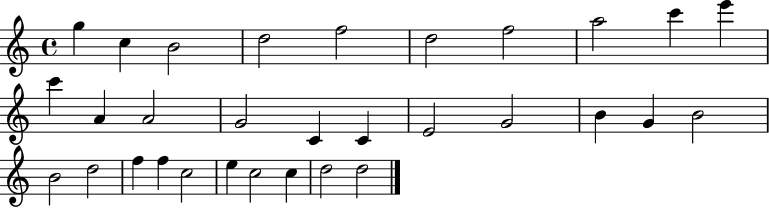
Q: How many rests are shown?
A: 0